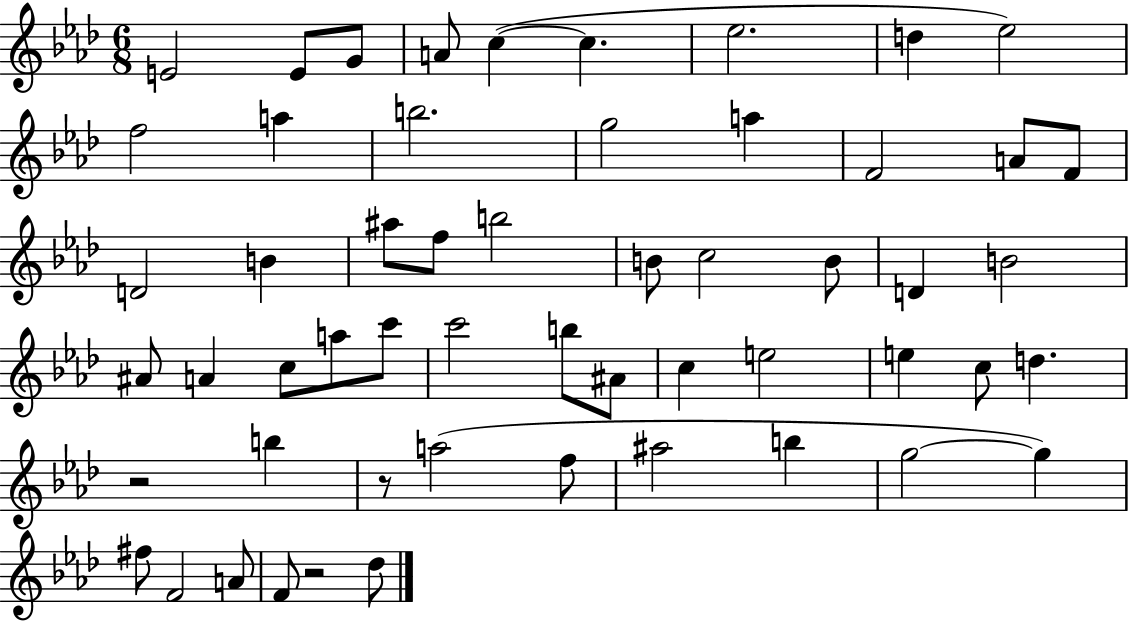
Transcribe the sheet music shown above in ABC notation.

X:1
T:
M:6/8
L:1/8
K:Ab
=E4 =E G | =A (c2- c3 | e6 | =d2 e4) |
f4 =a2 | =b6 | g4 =a2 | F4 =A F |
=D4 =B2 | ^a f =b4 | =B c4 =B | =D2 =B4 |
^A =A2 c =a c' | c'4 =b ^A | c2 =e4 | =e2 c =d3 |
z4 =b2 | z (=a4 f | ^a4 =b2 | g4- g2) |
^f =F4 =A | F z4 d |]